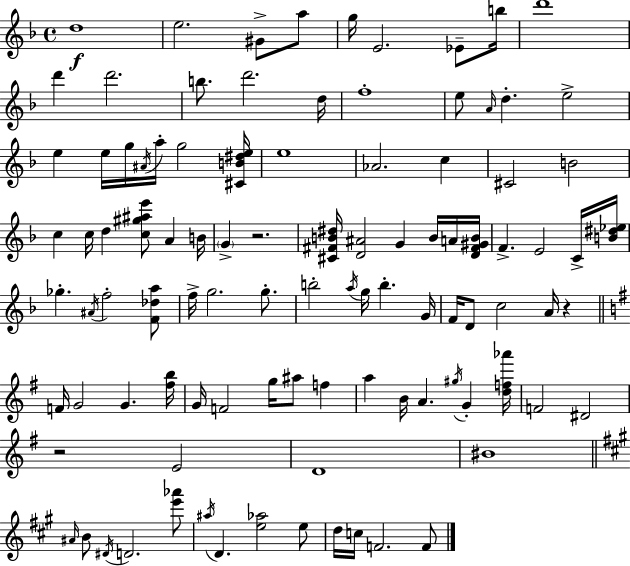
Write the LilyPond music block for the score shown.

{
  \clef treble
  \time 4/4
  \defaultTimeSignature
  \key d \minor
  d''1\f | e''2. gis'8-> a''8 | g''16 e'2. ees'8-- b''16 | d'''1 | \break d'''4 d'''2. | b''8. d'''2. d''16 | f''1-. | e''8 \grace { a'16 } d''4.-. e''2-> | \break e''4 e''16 g''16 \acciaccatura { ais'16 } a''16-. g''2 <cis' b' dis'' e''>16 | e''1 | aes'2. c''4 | cis'2 b'2 | \break c''4 c''16 d''4 <c'' gis'' ais'' e'''>8 a'4 b'16 | \parenthesize g'4-> r2. | <cis' fis' b' dis''>16 <d' ais'>2 g'4 b'16 a'16 <d' fis' gis' b'>16 | f'4.-> e'2 c'16-> <b' dis'' ees''>16 | \break ges''4.-. \acciaccatura { ais'16 } f''2-. <f' des'' a''>8 | f''16-> g''2. g''8.-. | b''2-. \acciaccatura { a''16 } g''16 b''4.-. g'16 | f'16 d'8 c''2 a'16 r4 | \break \bar "||" \break \key g \major f'16 g'2 g'4. <fis'' b''>16 | g'16 f'2 g''16 ais''8 f''4 | a''4 b'16 a'4. \acciaccatura { gis''16 } g'4-. <d'' f'' aes'''>16 | f'2 dis'2 | \break r2 e'2 | d'1 | bis'1 | \bar "||" \break \key a \major \grace { ais'16 } b'8 \acciaccatura { dis'16 } d'2. <e''' aes'''>8 | \acciaccatura { ais''16 } d'4. <e'' aes''>2 e''8 | d''16 c''16 f'2. f'8 | \bar "|."
}